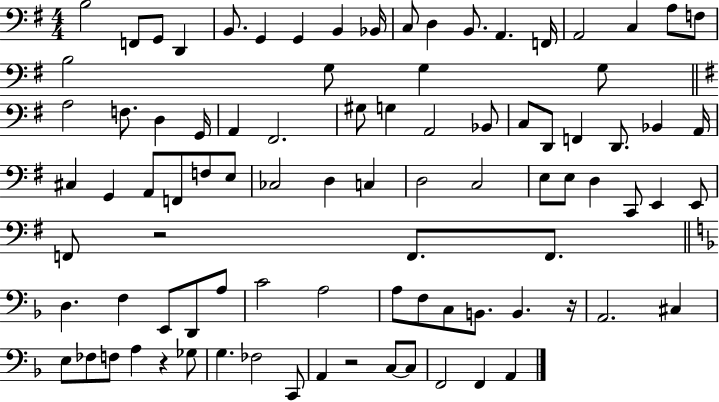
B3/h F2/e G2/e D2/q B2/e. G2/q G2/q B2/q Bb2/s C3/e D3/q B2/e. A2/q. F2/s A2/h C3/q A3/e F3/e B3/h G3/e G3/q G3/e A3/h F3/e. D3/q G2/s A2/q F#2/h. G#3/e G3/q A2/h Bb2/e C3/e D2/e F2/q D2/e. Bb2/q A2/s C#3/q G2/q A2/e F2/e F3/e E3/e Cb3/h D3/q C3/q D3/h C3/h E3/e E3/e D3/q C2/e E2/q E2/e F2/e R/h F2/e. F2/e. D3/q. F3/q E2/e D2/e A3/e C4/h A3/h A3/e F3/e C3/e B2/e. B2/q. R/s A2/h. C#3/q E3/e Fb3/e F3/e A3/q R/q Gb3/e G3/q. Fb3/h C2/e A2/q R/h C3/e C3/e F2/h F2/q A2/q